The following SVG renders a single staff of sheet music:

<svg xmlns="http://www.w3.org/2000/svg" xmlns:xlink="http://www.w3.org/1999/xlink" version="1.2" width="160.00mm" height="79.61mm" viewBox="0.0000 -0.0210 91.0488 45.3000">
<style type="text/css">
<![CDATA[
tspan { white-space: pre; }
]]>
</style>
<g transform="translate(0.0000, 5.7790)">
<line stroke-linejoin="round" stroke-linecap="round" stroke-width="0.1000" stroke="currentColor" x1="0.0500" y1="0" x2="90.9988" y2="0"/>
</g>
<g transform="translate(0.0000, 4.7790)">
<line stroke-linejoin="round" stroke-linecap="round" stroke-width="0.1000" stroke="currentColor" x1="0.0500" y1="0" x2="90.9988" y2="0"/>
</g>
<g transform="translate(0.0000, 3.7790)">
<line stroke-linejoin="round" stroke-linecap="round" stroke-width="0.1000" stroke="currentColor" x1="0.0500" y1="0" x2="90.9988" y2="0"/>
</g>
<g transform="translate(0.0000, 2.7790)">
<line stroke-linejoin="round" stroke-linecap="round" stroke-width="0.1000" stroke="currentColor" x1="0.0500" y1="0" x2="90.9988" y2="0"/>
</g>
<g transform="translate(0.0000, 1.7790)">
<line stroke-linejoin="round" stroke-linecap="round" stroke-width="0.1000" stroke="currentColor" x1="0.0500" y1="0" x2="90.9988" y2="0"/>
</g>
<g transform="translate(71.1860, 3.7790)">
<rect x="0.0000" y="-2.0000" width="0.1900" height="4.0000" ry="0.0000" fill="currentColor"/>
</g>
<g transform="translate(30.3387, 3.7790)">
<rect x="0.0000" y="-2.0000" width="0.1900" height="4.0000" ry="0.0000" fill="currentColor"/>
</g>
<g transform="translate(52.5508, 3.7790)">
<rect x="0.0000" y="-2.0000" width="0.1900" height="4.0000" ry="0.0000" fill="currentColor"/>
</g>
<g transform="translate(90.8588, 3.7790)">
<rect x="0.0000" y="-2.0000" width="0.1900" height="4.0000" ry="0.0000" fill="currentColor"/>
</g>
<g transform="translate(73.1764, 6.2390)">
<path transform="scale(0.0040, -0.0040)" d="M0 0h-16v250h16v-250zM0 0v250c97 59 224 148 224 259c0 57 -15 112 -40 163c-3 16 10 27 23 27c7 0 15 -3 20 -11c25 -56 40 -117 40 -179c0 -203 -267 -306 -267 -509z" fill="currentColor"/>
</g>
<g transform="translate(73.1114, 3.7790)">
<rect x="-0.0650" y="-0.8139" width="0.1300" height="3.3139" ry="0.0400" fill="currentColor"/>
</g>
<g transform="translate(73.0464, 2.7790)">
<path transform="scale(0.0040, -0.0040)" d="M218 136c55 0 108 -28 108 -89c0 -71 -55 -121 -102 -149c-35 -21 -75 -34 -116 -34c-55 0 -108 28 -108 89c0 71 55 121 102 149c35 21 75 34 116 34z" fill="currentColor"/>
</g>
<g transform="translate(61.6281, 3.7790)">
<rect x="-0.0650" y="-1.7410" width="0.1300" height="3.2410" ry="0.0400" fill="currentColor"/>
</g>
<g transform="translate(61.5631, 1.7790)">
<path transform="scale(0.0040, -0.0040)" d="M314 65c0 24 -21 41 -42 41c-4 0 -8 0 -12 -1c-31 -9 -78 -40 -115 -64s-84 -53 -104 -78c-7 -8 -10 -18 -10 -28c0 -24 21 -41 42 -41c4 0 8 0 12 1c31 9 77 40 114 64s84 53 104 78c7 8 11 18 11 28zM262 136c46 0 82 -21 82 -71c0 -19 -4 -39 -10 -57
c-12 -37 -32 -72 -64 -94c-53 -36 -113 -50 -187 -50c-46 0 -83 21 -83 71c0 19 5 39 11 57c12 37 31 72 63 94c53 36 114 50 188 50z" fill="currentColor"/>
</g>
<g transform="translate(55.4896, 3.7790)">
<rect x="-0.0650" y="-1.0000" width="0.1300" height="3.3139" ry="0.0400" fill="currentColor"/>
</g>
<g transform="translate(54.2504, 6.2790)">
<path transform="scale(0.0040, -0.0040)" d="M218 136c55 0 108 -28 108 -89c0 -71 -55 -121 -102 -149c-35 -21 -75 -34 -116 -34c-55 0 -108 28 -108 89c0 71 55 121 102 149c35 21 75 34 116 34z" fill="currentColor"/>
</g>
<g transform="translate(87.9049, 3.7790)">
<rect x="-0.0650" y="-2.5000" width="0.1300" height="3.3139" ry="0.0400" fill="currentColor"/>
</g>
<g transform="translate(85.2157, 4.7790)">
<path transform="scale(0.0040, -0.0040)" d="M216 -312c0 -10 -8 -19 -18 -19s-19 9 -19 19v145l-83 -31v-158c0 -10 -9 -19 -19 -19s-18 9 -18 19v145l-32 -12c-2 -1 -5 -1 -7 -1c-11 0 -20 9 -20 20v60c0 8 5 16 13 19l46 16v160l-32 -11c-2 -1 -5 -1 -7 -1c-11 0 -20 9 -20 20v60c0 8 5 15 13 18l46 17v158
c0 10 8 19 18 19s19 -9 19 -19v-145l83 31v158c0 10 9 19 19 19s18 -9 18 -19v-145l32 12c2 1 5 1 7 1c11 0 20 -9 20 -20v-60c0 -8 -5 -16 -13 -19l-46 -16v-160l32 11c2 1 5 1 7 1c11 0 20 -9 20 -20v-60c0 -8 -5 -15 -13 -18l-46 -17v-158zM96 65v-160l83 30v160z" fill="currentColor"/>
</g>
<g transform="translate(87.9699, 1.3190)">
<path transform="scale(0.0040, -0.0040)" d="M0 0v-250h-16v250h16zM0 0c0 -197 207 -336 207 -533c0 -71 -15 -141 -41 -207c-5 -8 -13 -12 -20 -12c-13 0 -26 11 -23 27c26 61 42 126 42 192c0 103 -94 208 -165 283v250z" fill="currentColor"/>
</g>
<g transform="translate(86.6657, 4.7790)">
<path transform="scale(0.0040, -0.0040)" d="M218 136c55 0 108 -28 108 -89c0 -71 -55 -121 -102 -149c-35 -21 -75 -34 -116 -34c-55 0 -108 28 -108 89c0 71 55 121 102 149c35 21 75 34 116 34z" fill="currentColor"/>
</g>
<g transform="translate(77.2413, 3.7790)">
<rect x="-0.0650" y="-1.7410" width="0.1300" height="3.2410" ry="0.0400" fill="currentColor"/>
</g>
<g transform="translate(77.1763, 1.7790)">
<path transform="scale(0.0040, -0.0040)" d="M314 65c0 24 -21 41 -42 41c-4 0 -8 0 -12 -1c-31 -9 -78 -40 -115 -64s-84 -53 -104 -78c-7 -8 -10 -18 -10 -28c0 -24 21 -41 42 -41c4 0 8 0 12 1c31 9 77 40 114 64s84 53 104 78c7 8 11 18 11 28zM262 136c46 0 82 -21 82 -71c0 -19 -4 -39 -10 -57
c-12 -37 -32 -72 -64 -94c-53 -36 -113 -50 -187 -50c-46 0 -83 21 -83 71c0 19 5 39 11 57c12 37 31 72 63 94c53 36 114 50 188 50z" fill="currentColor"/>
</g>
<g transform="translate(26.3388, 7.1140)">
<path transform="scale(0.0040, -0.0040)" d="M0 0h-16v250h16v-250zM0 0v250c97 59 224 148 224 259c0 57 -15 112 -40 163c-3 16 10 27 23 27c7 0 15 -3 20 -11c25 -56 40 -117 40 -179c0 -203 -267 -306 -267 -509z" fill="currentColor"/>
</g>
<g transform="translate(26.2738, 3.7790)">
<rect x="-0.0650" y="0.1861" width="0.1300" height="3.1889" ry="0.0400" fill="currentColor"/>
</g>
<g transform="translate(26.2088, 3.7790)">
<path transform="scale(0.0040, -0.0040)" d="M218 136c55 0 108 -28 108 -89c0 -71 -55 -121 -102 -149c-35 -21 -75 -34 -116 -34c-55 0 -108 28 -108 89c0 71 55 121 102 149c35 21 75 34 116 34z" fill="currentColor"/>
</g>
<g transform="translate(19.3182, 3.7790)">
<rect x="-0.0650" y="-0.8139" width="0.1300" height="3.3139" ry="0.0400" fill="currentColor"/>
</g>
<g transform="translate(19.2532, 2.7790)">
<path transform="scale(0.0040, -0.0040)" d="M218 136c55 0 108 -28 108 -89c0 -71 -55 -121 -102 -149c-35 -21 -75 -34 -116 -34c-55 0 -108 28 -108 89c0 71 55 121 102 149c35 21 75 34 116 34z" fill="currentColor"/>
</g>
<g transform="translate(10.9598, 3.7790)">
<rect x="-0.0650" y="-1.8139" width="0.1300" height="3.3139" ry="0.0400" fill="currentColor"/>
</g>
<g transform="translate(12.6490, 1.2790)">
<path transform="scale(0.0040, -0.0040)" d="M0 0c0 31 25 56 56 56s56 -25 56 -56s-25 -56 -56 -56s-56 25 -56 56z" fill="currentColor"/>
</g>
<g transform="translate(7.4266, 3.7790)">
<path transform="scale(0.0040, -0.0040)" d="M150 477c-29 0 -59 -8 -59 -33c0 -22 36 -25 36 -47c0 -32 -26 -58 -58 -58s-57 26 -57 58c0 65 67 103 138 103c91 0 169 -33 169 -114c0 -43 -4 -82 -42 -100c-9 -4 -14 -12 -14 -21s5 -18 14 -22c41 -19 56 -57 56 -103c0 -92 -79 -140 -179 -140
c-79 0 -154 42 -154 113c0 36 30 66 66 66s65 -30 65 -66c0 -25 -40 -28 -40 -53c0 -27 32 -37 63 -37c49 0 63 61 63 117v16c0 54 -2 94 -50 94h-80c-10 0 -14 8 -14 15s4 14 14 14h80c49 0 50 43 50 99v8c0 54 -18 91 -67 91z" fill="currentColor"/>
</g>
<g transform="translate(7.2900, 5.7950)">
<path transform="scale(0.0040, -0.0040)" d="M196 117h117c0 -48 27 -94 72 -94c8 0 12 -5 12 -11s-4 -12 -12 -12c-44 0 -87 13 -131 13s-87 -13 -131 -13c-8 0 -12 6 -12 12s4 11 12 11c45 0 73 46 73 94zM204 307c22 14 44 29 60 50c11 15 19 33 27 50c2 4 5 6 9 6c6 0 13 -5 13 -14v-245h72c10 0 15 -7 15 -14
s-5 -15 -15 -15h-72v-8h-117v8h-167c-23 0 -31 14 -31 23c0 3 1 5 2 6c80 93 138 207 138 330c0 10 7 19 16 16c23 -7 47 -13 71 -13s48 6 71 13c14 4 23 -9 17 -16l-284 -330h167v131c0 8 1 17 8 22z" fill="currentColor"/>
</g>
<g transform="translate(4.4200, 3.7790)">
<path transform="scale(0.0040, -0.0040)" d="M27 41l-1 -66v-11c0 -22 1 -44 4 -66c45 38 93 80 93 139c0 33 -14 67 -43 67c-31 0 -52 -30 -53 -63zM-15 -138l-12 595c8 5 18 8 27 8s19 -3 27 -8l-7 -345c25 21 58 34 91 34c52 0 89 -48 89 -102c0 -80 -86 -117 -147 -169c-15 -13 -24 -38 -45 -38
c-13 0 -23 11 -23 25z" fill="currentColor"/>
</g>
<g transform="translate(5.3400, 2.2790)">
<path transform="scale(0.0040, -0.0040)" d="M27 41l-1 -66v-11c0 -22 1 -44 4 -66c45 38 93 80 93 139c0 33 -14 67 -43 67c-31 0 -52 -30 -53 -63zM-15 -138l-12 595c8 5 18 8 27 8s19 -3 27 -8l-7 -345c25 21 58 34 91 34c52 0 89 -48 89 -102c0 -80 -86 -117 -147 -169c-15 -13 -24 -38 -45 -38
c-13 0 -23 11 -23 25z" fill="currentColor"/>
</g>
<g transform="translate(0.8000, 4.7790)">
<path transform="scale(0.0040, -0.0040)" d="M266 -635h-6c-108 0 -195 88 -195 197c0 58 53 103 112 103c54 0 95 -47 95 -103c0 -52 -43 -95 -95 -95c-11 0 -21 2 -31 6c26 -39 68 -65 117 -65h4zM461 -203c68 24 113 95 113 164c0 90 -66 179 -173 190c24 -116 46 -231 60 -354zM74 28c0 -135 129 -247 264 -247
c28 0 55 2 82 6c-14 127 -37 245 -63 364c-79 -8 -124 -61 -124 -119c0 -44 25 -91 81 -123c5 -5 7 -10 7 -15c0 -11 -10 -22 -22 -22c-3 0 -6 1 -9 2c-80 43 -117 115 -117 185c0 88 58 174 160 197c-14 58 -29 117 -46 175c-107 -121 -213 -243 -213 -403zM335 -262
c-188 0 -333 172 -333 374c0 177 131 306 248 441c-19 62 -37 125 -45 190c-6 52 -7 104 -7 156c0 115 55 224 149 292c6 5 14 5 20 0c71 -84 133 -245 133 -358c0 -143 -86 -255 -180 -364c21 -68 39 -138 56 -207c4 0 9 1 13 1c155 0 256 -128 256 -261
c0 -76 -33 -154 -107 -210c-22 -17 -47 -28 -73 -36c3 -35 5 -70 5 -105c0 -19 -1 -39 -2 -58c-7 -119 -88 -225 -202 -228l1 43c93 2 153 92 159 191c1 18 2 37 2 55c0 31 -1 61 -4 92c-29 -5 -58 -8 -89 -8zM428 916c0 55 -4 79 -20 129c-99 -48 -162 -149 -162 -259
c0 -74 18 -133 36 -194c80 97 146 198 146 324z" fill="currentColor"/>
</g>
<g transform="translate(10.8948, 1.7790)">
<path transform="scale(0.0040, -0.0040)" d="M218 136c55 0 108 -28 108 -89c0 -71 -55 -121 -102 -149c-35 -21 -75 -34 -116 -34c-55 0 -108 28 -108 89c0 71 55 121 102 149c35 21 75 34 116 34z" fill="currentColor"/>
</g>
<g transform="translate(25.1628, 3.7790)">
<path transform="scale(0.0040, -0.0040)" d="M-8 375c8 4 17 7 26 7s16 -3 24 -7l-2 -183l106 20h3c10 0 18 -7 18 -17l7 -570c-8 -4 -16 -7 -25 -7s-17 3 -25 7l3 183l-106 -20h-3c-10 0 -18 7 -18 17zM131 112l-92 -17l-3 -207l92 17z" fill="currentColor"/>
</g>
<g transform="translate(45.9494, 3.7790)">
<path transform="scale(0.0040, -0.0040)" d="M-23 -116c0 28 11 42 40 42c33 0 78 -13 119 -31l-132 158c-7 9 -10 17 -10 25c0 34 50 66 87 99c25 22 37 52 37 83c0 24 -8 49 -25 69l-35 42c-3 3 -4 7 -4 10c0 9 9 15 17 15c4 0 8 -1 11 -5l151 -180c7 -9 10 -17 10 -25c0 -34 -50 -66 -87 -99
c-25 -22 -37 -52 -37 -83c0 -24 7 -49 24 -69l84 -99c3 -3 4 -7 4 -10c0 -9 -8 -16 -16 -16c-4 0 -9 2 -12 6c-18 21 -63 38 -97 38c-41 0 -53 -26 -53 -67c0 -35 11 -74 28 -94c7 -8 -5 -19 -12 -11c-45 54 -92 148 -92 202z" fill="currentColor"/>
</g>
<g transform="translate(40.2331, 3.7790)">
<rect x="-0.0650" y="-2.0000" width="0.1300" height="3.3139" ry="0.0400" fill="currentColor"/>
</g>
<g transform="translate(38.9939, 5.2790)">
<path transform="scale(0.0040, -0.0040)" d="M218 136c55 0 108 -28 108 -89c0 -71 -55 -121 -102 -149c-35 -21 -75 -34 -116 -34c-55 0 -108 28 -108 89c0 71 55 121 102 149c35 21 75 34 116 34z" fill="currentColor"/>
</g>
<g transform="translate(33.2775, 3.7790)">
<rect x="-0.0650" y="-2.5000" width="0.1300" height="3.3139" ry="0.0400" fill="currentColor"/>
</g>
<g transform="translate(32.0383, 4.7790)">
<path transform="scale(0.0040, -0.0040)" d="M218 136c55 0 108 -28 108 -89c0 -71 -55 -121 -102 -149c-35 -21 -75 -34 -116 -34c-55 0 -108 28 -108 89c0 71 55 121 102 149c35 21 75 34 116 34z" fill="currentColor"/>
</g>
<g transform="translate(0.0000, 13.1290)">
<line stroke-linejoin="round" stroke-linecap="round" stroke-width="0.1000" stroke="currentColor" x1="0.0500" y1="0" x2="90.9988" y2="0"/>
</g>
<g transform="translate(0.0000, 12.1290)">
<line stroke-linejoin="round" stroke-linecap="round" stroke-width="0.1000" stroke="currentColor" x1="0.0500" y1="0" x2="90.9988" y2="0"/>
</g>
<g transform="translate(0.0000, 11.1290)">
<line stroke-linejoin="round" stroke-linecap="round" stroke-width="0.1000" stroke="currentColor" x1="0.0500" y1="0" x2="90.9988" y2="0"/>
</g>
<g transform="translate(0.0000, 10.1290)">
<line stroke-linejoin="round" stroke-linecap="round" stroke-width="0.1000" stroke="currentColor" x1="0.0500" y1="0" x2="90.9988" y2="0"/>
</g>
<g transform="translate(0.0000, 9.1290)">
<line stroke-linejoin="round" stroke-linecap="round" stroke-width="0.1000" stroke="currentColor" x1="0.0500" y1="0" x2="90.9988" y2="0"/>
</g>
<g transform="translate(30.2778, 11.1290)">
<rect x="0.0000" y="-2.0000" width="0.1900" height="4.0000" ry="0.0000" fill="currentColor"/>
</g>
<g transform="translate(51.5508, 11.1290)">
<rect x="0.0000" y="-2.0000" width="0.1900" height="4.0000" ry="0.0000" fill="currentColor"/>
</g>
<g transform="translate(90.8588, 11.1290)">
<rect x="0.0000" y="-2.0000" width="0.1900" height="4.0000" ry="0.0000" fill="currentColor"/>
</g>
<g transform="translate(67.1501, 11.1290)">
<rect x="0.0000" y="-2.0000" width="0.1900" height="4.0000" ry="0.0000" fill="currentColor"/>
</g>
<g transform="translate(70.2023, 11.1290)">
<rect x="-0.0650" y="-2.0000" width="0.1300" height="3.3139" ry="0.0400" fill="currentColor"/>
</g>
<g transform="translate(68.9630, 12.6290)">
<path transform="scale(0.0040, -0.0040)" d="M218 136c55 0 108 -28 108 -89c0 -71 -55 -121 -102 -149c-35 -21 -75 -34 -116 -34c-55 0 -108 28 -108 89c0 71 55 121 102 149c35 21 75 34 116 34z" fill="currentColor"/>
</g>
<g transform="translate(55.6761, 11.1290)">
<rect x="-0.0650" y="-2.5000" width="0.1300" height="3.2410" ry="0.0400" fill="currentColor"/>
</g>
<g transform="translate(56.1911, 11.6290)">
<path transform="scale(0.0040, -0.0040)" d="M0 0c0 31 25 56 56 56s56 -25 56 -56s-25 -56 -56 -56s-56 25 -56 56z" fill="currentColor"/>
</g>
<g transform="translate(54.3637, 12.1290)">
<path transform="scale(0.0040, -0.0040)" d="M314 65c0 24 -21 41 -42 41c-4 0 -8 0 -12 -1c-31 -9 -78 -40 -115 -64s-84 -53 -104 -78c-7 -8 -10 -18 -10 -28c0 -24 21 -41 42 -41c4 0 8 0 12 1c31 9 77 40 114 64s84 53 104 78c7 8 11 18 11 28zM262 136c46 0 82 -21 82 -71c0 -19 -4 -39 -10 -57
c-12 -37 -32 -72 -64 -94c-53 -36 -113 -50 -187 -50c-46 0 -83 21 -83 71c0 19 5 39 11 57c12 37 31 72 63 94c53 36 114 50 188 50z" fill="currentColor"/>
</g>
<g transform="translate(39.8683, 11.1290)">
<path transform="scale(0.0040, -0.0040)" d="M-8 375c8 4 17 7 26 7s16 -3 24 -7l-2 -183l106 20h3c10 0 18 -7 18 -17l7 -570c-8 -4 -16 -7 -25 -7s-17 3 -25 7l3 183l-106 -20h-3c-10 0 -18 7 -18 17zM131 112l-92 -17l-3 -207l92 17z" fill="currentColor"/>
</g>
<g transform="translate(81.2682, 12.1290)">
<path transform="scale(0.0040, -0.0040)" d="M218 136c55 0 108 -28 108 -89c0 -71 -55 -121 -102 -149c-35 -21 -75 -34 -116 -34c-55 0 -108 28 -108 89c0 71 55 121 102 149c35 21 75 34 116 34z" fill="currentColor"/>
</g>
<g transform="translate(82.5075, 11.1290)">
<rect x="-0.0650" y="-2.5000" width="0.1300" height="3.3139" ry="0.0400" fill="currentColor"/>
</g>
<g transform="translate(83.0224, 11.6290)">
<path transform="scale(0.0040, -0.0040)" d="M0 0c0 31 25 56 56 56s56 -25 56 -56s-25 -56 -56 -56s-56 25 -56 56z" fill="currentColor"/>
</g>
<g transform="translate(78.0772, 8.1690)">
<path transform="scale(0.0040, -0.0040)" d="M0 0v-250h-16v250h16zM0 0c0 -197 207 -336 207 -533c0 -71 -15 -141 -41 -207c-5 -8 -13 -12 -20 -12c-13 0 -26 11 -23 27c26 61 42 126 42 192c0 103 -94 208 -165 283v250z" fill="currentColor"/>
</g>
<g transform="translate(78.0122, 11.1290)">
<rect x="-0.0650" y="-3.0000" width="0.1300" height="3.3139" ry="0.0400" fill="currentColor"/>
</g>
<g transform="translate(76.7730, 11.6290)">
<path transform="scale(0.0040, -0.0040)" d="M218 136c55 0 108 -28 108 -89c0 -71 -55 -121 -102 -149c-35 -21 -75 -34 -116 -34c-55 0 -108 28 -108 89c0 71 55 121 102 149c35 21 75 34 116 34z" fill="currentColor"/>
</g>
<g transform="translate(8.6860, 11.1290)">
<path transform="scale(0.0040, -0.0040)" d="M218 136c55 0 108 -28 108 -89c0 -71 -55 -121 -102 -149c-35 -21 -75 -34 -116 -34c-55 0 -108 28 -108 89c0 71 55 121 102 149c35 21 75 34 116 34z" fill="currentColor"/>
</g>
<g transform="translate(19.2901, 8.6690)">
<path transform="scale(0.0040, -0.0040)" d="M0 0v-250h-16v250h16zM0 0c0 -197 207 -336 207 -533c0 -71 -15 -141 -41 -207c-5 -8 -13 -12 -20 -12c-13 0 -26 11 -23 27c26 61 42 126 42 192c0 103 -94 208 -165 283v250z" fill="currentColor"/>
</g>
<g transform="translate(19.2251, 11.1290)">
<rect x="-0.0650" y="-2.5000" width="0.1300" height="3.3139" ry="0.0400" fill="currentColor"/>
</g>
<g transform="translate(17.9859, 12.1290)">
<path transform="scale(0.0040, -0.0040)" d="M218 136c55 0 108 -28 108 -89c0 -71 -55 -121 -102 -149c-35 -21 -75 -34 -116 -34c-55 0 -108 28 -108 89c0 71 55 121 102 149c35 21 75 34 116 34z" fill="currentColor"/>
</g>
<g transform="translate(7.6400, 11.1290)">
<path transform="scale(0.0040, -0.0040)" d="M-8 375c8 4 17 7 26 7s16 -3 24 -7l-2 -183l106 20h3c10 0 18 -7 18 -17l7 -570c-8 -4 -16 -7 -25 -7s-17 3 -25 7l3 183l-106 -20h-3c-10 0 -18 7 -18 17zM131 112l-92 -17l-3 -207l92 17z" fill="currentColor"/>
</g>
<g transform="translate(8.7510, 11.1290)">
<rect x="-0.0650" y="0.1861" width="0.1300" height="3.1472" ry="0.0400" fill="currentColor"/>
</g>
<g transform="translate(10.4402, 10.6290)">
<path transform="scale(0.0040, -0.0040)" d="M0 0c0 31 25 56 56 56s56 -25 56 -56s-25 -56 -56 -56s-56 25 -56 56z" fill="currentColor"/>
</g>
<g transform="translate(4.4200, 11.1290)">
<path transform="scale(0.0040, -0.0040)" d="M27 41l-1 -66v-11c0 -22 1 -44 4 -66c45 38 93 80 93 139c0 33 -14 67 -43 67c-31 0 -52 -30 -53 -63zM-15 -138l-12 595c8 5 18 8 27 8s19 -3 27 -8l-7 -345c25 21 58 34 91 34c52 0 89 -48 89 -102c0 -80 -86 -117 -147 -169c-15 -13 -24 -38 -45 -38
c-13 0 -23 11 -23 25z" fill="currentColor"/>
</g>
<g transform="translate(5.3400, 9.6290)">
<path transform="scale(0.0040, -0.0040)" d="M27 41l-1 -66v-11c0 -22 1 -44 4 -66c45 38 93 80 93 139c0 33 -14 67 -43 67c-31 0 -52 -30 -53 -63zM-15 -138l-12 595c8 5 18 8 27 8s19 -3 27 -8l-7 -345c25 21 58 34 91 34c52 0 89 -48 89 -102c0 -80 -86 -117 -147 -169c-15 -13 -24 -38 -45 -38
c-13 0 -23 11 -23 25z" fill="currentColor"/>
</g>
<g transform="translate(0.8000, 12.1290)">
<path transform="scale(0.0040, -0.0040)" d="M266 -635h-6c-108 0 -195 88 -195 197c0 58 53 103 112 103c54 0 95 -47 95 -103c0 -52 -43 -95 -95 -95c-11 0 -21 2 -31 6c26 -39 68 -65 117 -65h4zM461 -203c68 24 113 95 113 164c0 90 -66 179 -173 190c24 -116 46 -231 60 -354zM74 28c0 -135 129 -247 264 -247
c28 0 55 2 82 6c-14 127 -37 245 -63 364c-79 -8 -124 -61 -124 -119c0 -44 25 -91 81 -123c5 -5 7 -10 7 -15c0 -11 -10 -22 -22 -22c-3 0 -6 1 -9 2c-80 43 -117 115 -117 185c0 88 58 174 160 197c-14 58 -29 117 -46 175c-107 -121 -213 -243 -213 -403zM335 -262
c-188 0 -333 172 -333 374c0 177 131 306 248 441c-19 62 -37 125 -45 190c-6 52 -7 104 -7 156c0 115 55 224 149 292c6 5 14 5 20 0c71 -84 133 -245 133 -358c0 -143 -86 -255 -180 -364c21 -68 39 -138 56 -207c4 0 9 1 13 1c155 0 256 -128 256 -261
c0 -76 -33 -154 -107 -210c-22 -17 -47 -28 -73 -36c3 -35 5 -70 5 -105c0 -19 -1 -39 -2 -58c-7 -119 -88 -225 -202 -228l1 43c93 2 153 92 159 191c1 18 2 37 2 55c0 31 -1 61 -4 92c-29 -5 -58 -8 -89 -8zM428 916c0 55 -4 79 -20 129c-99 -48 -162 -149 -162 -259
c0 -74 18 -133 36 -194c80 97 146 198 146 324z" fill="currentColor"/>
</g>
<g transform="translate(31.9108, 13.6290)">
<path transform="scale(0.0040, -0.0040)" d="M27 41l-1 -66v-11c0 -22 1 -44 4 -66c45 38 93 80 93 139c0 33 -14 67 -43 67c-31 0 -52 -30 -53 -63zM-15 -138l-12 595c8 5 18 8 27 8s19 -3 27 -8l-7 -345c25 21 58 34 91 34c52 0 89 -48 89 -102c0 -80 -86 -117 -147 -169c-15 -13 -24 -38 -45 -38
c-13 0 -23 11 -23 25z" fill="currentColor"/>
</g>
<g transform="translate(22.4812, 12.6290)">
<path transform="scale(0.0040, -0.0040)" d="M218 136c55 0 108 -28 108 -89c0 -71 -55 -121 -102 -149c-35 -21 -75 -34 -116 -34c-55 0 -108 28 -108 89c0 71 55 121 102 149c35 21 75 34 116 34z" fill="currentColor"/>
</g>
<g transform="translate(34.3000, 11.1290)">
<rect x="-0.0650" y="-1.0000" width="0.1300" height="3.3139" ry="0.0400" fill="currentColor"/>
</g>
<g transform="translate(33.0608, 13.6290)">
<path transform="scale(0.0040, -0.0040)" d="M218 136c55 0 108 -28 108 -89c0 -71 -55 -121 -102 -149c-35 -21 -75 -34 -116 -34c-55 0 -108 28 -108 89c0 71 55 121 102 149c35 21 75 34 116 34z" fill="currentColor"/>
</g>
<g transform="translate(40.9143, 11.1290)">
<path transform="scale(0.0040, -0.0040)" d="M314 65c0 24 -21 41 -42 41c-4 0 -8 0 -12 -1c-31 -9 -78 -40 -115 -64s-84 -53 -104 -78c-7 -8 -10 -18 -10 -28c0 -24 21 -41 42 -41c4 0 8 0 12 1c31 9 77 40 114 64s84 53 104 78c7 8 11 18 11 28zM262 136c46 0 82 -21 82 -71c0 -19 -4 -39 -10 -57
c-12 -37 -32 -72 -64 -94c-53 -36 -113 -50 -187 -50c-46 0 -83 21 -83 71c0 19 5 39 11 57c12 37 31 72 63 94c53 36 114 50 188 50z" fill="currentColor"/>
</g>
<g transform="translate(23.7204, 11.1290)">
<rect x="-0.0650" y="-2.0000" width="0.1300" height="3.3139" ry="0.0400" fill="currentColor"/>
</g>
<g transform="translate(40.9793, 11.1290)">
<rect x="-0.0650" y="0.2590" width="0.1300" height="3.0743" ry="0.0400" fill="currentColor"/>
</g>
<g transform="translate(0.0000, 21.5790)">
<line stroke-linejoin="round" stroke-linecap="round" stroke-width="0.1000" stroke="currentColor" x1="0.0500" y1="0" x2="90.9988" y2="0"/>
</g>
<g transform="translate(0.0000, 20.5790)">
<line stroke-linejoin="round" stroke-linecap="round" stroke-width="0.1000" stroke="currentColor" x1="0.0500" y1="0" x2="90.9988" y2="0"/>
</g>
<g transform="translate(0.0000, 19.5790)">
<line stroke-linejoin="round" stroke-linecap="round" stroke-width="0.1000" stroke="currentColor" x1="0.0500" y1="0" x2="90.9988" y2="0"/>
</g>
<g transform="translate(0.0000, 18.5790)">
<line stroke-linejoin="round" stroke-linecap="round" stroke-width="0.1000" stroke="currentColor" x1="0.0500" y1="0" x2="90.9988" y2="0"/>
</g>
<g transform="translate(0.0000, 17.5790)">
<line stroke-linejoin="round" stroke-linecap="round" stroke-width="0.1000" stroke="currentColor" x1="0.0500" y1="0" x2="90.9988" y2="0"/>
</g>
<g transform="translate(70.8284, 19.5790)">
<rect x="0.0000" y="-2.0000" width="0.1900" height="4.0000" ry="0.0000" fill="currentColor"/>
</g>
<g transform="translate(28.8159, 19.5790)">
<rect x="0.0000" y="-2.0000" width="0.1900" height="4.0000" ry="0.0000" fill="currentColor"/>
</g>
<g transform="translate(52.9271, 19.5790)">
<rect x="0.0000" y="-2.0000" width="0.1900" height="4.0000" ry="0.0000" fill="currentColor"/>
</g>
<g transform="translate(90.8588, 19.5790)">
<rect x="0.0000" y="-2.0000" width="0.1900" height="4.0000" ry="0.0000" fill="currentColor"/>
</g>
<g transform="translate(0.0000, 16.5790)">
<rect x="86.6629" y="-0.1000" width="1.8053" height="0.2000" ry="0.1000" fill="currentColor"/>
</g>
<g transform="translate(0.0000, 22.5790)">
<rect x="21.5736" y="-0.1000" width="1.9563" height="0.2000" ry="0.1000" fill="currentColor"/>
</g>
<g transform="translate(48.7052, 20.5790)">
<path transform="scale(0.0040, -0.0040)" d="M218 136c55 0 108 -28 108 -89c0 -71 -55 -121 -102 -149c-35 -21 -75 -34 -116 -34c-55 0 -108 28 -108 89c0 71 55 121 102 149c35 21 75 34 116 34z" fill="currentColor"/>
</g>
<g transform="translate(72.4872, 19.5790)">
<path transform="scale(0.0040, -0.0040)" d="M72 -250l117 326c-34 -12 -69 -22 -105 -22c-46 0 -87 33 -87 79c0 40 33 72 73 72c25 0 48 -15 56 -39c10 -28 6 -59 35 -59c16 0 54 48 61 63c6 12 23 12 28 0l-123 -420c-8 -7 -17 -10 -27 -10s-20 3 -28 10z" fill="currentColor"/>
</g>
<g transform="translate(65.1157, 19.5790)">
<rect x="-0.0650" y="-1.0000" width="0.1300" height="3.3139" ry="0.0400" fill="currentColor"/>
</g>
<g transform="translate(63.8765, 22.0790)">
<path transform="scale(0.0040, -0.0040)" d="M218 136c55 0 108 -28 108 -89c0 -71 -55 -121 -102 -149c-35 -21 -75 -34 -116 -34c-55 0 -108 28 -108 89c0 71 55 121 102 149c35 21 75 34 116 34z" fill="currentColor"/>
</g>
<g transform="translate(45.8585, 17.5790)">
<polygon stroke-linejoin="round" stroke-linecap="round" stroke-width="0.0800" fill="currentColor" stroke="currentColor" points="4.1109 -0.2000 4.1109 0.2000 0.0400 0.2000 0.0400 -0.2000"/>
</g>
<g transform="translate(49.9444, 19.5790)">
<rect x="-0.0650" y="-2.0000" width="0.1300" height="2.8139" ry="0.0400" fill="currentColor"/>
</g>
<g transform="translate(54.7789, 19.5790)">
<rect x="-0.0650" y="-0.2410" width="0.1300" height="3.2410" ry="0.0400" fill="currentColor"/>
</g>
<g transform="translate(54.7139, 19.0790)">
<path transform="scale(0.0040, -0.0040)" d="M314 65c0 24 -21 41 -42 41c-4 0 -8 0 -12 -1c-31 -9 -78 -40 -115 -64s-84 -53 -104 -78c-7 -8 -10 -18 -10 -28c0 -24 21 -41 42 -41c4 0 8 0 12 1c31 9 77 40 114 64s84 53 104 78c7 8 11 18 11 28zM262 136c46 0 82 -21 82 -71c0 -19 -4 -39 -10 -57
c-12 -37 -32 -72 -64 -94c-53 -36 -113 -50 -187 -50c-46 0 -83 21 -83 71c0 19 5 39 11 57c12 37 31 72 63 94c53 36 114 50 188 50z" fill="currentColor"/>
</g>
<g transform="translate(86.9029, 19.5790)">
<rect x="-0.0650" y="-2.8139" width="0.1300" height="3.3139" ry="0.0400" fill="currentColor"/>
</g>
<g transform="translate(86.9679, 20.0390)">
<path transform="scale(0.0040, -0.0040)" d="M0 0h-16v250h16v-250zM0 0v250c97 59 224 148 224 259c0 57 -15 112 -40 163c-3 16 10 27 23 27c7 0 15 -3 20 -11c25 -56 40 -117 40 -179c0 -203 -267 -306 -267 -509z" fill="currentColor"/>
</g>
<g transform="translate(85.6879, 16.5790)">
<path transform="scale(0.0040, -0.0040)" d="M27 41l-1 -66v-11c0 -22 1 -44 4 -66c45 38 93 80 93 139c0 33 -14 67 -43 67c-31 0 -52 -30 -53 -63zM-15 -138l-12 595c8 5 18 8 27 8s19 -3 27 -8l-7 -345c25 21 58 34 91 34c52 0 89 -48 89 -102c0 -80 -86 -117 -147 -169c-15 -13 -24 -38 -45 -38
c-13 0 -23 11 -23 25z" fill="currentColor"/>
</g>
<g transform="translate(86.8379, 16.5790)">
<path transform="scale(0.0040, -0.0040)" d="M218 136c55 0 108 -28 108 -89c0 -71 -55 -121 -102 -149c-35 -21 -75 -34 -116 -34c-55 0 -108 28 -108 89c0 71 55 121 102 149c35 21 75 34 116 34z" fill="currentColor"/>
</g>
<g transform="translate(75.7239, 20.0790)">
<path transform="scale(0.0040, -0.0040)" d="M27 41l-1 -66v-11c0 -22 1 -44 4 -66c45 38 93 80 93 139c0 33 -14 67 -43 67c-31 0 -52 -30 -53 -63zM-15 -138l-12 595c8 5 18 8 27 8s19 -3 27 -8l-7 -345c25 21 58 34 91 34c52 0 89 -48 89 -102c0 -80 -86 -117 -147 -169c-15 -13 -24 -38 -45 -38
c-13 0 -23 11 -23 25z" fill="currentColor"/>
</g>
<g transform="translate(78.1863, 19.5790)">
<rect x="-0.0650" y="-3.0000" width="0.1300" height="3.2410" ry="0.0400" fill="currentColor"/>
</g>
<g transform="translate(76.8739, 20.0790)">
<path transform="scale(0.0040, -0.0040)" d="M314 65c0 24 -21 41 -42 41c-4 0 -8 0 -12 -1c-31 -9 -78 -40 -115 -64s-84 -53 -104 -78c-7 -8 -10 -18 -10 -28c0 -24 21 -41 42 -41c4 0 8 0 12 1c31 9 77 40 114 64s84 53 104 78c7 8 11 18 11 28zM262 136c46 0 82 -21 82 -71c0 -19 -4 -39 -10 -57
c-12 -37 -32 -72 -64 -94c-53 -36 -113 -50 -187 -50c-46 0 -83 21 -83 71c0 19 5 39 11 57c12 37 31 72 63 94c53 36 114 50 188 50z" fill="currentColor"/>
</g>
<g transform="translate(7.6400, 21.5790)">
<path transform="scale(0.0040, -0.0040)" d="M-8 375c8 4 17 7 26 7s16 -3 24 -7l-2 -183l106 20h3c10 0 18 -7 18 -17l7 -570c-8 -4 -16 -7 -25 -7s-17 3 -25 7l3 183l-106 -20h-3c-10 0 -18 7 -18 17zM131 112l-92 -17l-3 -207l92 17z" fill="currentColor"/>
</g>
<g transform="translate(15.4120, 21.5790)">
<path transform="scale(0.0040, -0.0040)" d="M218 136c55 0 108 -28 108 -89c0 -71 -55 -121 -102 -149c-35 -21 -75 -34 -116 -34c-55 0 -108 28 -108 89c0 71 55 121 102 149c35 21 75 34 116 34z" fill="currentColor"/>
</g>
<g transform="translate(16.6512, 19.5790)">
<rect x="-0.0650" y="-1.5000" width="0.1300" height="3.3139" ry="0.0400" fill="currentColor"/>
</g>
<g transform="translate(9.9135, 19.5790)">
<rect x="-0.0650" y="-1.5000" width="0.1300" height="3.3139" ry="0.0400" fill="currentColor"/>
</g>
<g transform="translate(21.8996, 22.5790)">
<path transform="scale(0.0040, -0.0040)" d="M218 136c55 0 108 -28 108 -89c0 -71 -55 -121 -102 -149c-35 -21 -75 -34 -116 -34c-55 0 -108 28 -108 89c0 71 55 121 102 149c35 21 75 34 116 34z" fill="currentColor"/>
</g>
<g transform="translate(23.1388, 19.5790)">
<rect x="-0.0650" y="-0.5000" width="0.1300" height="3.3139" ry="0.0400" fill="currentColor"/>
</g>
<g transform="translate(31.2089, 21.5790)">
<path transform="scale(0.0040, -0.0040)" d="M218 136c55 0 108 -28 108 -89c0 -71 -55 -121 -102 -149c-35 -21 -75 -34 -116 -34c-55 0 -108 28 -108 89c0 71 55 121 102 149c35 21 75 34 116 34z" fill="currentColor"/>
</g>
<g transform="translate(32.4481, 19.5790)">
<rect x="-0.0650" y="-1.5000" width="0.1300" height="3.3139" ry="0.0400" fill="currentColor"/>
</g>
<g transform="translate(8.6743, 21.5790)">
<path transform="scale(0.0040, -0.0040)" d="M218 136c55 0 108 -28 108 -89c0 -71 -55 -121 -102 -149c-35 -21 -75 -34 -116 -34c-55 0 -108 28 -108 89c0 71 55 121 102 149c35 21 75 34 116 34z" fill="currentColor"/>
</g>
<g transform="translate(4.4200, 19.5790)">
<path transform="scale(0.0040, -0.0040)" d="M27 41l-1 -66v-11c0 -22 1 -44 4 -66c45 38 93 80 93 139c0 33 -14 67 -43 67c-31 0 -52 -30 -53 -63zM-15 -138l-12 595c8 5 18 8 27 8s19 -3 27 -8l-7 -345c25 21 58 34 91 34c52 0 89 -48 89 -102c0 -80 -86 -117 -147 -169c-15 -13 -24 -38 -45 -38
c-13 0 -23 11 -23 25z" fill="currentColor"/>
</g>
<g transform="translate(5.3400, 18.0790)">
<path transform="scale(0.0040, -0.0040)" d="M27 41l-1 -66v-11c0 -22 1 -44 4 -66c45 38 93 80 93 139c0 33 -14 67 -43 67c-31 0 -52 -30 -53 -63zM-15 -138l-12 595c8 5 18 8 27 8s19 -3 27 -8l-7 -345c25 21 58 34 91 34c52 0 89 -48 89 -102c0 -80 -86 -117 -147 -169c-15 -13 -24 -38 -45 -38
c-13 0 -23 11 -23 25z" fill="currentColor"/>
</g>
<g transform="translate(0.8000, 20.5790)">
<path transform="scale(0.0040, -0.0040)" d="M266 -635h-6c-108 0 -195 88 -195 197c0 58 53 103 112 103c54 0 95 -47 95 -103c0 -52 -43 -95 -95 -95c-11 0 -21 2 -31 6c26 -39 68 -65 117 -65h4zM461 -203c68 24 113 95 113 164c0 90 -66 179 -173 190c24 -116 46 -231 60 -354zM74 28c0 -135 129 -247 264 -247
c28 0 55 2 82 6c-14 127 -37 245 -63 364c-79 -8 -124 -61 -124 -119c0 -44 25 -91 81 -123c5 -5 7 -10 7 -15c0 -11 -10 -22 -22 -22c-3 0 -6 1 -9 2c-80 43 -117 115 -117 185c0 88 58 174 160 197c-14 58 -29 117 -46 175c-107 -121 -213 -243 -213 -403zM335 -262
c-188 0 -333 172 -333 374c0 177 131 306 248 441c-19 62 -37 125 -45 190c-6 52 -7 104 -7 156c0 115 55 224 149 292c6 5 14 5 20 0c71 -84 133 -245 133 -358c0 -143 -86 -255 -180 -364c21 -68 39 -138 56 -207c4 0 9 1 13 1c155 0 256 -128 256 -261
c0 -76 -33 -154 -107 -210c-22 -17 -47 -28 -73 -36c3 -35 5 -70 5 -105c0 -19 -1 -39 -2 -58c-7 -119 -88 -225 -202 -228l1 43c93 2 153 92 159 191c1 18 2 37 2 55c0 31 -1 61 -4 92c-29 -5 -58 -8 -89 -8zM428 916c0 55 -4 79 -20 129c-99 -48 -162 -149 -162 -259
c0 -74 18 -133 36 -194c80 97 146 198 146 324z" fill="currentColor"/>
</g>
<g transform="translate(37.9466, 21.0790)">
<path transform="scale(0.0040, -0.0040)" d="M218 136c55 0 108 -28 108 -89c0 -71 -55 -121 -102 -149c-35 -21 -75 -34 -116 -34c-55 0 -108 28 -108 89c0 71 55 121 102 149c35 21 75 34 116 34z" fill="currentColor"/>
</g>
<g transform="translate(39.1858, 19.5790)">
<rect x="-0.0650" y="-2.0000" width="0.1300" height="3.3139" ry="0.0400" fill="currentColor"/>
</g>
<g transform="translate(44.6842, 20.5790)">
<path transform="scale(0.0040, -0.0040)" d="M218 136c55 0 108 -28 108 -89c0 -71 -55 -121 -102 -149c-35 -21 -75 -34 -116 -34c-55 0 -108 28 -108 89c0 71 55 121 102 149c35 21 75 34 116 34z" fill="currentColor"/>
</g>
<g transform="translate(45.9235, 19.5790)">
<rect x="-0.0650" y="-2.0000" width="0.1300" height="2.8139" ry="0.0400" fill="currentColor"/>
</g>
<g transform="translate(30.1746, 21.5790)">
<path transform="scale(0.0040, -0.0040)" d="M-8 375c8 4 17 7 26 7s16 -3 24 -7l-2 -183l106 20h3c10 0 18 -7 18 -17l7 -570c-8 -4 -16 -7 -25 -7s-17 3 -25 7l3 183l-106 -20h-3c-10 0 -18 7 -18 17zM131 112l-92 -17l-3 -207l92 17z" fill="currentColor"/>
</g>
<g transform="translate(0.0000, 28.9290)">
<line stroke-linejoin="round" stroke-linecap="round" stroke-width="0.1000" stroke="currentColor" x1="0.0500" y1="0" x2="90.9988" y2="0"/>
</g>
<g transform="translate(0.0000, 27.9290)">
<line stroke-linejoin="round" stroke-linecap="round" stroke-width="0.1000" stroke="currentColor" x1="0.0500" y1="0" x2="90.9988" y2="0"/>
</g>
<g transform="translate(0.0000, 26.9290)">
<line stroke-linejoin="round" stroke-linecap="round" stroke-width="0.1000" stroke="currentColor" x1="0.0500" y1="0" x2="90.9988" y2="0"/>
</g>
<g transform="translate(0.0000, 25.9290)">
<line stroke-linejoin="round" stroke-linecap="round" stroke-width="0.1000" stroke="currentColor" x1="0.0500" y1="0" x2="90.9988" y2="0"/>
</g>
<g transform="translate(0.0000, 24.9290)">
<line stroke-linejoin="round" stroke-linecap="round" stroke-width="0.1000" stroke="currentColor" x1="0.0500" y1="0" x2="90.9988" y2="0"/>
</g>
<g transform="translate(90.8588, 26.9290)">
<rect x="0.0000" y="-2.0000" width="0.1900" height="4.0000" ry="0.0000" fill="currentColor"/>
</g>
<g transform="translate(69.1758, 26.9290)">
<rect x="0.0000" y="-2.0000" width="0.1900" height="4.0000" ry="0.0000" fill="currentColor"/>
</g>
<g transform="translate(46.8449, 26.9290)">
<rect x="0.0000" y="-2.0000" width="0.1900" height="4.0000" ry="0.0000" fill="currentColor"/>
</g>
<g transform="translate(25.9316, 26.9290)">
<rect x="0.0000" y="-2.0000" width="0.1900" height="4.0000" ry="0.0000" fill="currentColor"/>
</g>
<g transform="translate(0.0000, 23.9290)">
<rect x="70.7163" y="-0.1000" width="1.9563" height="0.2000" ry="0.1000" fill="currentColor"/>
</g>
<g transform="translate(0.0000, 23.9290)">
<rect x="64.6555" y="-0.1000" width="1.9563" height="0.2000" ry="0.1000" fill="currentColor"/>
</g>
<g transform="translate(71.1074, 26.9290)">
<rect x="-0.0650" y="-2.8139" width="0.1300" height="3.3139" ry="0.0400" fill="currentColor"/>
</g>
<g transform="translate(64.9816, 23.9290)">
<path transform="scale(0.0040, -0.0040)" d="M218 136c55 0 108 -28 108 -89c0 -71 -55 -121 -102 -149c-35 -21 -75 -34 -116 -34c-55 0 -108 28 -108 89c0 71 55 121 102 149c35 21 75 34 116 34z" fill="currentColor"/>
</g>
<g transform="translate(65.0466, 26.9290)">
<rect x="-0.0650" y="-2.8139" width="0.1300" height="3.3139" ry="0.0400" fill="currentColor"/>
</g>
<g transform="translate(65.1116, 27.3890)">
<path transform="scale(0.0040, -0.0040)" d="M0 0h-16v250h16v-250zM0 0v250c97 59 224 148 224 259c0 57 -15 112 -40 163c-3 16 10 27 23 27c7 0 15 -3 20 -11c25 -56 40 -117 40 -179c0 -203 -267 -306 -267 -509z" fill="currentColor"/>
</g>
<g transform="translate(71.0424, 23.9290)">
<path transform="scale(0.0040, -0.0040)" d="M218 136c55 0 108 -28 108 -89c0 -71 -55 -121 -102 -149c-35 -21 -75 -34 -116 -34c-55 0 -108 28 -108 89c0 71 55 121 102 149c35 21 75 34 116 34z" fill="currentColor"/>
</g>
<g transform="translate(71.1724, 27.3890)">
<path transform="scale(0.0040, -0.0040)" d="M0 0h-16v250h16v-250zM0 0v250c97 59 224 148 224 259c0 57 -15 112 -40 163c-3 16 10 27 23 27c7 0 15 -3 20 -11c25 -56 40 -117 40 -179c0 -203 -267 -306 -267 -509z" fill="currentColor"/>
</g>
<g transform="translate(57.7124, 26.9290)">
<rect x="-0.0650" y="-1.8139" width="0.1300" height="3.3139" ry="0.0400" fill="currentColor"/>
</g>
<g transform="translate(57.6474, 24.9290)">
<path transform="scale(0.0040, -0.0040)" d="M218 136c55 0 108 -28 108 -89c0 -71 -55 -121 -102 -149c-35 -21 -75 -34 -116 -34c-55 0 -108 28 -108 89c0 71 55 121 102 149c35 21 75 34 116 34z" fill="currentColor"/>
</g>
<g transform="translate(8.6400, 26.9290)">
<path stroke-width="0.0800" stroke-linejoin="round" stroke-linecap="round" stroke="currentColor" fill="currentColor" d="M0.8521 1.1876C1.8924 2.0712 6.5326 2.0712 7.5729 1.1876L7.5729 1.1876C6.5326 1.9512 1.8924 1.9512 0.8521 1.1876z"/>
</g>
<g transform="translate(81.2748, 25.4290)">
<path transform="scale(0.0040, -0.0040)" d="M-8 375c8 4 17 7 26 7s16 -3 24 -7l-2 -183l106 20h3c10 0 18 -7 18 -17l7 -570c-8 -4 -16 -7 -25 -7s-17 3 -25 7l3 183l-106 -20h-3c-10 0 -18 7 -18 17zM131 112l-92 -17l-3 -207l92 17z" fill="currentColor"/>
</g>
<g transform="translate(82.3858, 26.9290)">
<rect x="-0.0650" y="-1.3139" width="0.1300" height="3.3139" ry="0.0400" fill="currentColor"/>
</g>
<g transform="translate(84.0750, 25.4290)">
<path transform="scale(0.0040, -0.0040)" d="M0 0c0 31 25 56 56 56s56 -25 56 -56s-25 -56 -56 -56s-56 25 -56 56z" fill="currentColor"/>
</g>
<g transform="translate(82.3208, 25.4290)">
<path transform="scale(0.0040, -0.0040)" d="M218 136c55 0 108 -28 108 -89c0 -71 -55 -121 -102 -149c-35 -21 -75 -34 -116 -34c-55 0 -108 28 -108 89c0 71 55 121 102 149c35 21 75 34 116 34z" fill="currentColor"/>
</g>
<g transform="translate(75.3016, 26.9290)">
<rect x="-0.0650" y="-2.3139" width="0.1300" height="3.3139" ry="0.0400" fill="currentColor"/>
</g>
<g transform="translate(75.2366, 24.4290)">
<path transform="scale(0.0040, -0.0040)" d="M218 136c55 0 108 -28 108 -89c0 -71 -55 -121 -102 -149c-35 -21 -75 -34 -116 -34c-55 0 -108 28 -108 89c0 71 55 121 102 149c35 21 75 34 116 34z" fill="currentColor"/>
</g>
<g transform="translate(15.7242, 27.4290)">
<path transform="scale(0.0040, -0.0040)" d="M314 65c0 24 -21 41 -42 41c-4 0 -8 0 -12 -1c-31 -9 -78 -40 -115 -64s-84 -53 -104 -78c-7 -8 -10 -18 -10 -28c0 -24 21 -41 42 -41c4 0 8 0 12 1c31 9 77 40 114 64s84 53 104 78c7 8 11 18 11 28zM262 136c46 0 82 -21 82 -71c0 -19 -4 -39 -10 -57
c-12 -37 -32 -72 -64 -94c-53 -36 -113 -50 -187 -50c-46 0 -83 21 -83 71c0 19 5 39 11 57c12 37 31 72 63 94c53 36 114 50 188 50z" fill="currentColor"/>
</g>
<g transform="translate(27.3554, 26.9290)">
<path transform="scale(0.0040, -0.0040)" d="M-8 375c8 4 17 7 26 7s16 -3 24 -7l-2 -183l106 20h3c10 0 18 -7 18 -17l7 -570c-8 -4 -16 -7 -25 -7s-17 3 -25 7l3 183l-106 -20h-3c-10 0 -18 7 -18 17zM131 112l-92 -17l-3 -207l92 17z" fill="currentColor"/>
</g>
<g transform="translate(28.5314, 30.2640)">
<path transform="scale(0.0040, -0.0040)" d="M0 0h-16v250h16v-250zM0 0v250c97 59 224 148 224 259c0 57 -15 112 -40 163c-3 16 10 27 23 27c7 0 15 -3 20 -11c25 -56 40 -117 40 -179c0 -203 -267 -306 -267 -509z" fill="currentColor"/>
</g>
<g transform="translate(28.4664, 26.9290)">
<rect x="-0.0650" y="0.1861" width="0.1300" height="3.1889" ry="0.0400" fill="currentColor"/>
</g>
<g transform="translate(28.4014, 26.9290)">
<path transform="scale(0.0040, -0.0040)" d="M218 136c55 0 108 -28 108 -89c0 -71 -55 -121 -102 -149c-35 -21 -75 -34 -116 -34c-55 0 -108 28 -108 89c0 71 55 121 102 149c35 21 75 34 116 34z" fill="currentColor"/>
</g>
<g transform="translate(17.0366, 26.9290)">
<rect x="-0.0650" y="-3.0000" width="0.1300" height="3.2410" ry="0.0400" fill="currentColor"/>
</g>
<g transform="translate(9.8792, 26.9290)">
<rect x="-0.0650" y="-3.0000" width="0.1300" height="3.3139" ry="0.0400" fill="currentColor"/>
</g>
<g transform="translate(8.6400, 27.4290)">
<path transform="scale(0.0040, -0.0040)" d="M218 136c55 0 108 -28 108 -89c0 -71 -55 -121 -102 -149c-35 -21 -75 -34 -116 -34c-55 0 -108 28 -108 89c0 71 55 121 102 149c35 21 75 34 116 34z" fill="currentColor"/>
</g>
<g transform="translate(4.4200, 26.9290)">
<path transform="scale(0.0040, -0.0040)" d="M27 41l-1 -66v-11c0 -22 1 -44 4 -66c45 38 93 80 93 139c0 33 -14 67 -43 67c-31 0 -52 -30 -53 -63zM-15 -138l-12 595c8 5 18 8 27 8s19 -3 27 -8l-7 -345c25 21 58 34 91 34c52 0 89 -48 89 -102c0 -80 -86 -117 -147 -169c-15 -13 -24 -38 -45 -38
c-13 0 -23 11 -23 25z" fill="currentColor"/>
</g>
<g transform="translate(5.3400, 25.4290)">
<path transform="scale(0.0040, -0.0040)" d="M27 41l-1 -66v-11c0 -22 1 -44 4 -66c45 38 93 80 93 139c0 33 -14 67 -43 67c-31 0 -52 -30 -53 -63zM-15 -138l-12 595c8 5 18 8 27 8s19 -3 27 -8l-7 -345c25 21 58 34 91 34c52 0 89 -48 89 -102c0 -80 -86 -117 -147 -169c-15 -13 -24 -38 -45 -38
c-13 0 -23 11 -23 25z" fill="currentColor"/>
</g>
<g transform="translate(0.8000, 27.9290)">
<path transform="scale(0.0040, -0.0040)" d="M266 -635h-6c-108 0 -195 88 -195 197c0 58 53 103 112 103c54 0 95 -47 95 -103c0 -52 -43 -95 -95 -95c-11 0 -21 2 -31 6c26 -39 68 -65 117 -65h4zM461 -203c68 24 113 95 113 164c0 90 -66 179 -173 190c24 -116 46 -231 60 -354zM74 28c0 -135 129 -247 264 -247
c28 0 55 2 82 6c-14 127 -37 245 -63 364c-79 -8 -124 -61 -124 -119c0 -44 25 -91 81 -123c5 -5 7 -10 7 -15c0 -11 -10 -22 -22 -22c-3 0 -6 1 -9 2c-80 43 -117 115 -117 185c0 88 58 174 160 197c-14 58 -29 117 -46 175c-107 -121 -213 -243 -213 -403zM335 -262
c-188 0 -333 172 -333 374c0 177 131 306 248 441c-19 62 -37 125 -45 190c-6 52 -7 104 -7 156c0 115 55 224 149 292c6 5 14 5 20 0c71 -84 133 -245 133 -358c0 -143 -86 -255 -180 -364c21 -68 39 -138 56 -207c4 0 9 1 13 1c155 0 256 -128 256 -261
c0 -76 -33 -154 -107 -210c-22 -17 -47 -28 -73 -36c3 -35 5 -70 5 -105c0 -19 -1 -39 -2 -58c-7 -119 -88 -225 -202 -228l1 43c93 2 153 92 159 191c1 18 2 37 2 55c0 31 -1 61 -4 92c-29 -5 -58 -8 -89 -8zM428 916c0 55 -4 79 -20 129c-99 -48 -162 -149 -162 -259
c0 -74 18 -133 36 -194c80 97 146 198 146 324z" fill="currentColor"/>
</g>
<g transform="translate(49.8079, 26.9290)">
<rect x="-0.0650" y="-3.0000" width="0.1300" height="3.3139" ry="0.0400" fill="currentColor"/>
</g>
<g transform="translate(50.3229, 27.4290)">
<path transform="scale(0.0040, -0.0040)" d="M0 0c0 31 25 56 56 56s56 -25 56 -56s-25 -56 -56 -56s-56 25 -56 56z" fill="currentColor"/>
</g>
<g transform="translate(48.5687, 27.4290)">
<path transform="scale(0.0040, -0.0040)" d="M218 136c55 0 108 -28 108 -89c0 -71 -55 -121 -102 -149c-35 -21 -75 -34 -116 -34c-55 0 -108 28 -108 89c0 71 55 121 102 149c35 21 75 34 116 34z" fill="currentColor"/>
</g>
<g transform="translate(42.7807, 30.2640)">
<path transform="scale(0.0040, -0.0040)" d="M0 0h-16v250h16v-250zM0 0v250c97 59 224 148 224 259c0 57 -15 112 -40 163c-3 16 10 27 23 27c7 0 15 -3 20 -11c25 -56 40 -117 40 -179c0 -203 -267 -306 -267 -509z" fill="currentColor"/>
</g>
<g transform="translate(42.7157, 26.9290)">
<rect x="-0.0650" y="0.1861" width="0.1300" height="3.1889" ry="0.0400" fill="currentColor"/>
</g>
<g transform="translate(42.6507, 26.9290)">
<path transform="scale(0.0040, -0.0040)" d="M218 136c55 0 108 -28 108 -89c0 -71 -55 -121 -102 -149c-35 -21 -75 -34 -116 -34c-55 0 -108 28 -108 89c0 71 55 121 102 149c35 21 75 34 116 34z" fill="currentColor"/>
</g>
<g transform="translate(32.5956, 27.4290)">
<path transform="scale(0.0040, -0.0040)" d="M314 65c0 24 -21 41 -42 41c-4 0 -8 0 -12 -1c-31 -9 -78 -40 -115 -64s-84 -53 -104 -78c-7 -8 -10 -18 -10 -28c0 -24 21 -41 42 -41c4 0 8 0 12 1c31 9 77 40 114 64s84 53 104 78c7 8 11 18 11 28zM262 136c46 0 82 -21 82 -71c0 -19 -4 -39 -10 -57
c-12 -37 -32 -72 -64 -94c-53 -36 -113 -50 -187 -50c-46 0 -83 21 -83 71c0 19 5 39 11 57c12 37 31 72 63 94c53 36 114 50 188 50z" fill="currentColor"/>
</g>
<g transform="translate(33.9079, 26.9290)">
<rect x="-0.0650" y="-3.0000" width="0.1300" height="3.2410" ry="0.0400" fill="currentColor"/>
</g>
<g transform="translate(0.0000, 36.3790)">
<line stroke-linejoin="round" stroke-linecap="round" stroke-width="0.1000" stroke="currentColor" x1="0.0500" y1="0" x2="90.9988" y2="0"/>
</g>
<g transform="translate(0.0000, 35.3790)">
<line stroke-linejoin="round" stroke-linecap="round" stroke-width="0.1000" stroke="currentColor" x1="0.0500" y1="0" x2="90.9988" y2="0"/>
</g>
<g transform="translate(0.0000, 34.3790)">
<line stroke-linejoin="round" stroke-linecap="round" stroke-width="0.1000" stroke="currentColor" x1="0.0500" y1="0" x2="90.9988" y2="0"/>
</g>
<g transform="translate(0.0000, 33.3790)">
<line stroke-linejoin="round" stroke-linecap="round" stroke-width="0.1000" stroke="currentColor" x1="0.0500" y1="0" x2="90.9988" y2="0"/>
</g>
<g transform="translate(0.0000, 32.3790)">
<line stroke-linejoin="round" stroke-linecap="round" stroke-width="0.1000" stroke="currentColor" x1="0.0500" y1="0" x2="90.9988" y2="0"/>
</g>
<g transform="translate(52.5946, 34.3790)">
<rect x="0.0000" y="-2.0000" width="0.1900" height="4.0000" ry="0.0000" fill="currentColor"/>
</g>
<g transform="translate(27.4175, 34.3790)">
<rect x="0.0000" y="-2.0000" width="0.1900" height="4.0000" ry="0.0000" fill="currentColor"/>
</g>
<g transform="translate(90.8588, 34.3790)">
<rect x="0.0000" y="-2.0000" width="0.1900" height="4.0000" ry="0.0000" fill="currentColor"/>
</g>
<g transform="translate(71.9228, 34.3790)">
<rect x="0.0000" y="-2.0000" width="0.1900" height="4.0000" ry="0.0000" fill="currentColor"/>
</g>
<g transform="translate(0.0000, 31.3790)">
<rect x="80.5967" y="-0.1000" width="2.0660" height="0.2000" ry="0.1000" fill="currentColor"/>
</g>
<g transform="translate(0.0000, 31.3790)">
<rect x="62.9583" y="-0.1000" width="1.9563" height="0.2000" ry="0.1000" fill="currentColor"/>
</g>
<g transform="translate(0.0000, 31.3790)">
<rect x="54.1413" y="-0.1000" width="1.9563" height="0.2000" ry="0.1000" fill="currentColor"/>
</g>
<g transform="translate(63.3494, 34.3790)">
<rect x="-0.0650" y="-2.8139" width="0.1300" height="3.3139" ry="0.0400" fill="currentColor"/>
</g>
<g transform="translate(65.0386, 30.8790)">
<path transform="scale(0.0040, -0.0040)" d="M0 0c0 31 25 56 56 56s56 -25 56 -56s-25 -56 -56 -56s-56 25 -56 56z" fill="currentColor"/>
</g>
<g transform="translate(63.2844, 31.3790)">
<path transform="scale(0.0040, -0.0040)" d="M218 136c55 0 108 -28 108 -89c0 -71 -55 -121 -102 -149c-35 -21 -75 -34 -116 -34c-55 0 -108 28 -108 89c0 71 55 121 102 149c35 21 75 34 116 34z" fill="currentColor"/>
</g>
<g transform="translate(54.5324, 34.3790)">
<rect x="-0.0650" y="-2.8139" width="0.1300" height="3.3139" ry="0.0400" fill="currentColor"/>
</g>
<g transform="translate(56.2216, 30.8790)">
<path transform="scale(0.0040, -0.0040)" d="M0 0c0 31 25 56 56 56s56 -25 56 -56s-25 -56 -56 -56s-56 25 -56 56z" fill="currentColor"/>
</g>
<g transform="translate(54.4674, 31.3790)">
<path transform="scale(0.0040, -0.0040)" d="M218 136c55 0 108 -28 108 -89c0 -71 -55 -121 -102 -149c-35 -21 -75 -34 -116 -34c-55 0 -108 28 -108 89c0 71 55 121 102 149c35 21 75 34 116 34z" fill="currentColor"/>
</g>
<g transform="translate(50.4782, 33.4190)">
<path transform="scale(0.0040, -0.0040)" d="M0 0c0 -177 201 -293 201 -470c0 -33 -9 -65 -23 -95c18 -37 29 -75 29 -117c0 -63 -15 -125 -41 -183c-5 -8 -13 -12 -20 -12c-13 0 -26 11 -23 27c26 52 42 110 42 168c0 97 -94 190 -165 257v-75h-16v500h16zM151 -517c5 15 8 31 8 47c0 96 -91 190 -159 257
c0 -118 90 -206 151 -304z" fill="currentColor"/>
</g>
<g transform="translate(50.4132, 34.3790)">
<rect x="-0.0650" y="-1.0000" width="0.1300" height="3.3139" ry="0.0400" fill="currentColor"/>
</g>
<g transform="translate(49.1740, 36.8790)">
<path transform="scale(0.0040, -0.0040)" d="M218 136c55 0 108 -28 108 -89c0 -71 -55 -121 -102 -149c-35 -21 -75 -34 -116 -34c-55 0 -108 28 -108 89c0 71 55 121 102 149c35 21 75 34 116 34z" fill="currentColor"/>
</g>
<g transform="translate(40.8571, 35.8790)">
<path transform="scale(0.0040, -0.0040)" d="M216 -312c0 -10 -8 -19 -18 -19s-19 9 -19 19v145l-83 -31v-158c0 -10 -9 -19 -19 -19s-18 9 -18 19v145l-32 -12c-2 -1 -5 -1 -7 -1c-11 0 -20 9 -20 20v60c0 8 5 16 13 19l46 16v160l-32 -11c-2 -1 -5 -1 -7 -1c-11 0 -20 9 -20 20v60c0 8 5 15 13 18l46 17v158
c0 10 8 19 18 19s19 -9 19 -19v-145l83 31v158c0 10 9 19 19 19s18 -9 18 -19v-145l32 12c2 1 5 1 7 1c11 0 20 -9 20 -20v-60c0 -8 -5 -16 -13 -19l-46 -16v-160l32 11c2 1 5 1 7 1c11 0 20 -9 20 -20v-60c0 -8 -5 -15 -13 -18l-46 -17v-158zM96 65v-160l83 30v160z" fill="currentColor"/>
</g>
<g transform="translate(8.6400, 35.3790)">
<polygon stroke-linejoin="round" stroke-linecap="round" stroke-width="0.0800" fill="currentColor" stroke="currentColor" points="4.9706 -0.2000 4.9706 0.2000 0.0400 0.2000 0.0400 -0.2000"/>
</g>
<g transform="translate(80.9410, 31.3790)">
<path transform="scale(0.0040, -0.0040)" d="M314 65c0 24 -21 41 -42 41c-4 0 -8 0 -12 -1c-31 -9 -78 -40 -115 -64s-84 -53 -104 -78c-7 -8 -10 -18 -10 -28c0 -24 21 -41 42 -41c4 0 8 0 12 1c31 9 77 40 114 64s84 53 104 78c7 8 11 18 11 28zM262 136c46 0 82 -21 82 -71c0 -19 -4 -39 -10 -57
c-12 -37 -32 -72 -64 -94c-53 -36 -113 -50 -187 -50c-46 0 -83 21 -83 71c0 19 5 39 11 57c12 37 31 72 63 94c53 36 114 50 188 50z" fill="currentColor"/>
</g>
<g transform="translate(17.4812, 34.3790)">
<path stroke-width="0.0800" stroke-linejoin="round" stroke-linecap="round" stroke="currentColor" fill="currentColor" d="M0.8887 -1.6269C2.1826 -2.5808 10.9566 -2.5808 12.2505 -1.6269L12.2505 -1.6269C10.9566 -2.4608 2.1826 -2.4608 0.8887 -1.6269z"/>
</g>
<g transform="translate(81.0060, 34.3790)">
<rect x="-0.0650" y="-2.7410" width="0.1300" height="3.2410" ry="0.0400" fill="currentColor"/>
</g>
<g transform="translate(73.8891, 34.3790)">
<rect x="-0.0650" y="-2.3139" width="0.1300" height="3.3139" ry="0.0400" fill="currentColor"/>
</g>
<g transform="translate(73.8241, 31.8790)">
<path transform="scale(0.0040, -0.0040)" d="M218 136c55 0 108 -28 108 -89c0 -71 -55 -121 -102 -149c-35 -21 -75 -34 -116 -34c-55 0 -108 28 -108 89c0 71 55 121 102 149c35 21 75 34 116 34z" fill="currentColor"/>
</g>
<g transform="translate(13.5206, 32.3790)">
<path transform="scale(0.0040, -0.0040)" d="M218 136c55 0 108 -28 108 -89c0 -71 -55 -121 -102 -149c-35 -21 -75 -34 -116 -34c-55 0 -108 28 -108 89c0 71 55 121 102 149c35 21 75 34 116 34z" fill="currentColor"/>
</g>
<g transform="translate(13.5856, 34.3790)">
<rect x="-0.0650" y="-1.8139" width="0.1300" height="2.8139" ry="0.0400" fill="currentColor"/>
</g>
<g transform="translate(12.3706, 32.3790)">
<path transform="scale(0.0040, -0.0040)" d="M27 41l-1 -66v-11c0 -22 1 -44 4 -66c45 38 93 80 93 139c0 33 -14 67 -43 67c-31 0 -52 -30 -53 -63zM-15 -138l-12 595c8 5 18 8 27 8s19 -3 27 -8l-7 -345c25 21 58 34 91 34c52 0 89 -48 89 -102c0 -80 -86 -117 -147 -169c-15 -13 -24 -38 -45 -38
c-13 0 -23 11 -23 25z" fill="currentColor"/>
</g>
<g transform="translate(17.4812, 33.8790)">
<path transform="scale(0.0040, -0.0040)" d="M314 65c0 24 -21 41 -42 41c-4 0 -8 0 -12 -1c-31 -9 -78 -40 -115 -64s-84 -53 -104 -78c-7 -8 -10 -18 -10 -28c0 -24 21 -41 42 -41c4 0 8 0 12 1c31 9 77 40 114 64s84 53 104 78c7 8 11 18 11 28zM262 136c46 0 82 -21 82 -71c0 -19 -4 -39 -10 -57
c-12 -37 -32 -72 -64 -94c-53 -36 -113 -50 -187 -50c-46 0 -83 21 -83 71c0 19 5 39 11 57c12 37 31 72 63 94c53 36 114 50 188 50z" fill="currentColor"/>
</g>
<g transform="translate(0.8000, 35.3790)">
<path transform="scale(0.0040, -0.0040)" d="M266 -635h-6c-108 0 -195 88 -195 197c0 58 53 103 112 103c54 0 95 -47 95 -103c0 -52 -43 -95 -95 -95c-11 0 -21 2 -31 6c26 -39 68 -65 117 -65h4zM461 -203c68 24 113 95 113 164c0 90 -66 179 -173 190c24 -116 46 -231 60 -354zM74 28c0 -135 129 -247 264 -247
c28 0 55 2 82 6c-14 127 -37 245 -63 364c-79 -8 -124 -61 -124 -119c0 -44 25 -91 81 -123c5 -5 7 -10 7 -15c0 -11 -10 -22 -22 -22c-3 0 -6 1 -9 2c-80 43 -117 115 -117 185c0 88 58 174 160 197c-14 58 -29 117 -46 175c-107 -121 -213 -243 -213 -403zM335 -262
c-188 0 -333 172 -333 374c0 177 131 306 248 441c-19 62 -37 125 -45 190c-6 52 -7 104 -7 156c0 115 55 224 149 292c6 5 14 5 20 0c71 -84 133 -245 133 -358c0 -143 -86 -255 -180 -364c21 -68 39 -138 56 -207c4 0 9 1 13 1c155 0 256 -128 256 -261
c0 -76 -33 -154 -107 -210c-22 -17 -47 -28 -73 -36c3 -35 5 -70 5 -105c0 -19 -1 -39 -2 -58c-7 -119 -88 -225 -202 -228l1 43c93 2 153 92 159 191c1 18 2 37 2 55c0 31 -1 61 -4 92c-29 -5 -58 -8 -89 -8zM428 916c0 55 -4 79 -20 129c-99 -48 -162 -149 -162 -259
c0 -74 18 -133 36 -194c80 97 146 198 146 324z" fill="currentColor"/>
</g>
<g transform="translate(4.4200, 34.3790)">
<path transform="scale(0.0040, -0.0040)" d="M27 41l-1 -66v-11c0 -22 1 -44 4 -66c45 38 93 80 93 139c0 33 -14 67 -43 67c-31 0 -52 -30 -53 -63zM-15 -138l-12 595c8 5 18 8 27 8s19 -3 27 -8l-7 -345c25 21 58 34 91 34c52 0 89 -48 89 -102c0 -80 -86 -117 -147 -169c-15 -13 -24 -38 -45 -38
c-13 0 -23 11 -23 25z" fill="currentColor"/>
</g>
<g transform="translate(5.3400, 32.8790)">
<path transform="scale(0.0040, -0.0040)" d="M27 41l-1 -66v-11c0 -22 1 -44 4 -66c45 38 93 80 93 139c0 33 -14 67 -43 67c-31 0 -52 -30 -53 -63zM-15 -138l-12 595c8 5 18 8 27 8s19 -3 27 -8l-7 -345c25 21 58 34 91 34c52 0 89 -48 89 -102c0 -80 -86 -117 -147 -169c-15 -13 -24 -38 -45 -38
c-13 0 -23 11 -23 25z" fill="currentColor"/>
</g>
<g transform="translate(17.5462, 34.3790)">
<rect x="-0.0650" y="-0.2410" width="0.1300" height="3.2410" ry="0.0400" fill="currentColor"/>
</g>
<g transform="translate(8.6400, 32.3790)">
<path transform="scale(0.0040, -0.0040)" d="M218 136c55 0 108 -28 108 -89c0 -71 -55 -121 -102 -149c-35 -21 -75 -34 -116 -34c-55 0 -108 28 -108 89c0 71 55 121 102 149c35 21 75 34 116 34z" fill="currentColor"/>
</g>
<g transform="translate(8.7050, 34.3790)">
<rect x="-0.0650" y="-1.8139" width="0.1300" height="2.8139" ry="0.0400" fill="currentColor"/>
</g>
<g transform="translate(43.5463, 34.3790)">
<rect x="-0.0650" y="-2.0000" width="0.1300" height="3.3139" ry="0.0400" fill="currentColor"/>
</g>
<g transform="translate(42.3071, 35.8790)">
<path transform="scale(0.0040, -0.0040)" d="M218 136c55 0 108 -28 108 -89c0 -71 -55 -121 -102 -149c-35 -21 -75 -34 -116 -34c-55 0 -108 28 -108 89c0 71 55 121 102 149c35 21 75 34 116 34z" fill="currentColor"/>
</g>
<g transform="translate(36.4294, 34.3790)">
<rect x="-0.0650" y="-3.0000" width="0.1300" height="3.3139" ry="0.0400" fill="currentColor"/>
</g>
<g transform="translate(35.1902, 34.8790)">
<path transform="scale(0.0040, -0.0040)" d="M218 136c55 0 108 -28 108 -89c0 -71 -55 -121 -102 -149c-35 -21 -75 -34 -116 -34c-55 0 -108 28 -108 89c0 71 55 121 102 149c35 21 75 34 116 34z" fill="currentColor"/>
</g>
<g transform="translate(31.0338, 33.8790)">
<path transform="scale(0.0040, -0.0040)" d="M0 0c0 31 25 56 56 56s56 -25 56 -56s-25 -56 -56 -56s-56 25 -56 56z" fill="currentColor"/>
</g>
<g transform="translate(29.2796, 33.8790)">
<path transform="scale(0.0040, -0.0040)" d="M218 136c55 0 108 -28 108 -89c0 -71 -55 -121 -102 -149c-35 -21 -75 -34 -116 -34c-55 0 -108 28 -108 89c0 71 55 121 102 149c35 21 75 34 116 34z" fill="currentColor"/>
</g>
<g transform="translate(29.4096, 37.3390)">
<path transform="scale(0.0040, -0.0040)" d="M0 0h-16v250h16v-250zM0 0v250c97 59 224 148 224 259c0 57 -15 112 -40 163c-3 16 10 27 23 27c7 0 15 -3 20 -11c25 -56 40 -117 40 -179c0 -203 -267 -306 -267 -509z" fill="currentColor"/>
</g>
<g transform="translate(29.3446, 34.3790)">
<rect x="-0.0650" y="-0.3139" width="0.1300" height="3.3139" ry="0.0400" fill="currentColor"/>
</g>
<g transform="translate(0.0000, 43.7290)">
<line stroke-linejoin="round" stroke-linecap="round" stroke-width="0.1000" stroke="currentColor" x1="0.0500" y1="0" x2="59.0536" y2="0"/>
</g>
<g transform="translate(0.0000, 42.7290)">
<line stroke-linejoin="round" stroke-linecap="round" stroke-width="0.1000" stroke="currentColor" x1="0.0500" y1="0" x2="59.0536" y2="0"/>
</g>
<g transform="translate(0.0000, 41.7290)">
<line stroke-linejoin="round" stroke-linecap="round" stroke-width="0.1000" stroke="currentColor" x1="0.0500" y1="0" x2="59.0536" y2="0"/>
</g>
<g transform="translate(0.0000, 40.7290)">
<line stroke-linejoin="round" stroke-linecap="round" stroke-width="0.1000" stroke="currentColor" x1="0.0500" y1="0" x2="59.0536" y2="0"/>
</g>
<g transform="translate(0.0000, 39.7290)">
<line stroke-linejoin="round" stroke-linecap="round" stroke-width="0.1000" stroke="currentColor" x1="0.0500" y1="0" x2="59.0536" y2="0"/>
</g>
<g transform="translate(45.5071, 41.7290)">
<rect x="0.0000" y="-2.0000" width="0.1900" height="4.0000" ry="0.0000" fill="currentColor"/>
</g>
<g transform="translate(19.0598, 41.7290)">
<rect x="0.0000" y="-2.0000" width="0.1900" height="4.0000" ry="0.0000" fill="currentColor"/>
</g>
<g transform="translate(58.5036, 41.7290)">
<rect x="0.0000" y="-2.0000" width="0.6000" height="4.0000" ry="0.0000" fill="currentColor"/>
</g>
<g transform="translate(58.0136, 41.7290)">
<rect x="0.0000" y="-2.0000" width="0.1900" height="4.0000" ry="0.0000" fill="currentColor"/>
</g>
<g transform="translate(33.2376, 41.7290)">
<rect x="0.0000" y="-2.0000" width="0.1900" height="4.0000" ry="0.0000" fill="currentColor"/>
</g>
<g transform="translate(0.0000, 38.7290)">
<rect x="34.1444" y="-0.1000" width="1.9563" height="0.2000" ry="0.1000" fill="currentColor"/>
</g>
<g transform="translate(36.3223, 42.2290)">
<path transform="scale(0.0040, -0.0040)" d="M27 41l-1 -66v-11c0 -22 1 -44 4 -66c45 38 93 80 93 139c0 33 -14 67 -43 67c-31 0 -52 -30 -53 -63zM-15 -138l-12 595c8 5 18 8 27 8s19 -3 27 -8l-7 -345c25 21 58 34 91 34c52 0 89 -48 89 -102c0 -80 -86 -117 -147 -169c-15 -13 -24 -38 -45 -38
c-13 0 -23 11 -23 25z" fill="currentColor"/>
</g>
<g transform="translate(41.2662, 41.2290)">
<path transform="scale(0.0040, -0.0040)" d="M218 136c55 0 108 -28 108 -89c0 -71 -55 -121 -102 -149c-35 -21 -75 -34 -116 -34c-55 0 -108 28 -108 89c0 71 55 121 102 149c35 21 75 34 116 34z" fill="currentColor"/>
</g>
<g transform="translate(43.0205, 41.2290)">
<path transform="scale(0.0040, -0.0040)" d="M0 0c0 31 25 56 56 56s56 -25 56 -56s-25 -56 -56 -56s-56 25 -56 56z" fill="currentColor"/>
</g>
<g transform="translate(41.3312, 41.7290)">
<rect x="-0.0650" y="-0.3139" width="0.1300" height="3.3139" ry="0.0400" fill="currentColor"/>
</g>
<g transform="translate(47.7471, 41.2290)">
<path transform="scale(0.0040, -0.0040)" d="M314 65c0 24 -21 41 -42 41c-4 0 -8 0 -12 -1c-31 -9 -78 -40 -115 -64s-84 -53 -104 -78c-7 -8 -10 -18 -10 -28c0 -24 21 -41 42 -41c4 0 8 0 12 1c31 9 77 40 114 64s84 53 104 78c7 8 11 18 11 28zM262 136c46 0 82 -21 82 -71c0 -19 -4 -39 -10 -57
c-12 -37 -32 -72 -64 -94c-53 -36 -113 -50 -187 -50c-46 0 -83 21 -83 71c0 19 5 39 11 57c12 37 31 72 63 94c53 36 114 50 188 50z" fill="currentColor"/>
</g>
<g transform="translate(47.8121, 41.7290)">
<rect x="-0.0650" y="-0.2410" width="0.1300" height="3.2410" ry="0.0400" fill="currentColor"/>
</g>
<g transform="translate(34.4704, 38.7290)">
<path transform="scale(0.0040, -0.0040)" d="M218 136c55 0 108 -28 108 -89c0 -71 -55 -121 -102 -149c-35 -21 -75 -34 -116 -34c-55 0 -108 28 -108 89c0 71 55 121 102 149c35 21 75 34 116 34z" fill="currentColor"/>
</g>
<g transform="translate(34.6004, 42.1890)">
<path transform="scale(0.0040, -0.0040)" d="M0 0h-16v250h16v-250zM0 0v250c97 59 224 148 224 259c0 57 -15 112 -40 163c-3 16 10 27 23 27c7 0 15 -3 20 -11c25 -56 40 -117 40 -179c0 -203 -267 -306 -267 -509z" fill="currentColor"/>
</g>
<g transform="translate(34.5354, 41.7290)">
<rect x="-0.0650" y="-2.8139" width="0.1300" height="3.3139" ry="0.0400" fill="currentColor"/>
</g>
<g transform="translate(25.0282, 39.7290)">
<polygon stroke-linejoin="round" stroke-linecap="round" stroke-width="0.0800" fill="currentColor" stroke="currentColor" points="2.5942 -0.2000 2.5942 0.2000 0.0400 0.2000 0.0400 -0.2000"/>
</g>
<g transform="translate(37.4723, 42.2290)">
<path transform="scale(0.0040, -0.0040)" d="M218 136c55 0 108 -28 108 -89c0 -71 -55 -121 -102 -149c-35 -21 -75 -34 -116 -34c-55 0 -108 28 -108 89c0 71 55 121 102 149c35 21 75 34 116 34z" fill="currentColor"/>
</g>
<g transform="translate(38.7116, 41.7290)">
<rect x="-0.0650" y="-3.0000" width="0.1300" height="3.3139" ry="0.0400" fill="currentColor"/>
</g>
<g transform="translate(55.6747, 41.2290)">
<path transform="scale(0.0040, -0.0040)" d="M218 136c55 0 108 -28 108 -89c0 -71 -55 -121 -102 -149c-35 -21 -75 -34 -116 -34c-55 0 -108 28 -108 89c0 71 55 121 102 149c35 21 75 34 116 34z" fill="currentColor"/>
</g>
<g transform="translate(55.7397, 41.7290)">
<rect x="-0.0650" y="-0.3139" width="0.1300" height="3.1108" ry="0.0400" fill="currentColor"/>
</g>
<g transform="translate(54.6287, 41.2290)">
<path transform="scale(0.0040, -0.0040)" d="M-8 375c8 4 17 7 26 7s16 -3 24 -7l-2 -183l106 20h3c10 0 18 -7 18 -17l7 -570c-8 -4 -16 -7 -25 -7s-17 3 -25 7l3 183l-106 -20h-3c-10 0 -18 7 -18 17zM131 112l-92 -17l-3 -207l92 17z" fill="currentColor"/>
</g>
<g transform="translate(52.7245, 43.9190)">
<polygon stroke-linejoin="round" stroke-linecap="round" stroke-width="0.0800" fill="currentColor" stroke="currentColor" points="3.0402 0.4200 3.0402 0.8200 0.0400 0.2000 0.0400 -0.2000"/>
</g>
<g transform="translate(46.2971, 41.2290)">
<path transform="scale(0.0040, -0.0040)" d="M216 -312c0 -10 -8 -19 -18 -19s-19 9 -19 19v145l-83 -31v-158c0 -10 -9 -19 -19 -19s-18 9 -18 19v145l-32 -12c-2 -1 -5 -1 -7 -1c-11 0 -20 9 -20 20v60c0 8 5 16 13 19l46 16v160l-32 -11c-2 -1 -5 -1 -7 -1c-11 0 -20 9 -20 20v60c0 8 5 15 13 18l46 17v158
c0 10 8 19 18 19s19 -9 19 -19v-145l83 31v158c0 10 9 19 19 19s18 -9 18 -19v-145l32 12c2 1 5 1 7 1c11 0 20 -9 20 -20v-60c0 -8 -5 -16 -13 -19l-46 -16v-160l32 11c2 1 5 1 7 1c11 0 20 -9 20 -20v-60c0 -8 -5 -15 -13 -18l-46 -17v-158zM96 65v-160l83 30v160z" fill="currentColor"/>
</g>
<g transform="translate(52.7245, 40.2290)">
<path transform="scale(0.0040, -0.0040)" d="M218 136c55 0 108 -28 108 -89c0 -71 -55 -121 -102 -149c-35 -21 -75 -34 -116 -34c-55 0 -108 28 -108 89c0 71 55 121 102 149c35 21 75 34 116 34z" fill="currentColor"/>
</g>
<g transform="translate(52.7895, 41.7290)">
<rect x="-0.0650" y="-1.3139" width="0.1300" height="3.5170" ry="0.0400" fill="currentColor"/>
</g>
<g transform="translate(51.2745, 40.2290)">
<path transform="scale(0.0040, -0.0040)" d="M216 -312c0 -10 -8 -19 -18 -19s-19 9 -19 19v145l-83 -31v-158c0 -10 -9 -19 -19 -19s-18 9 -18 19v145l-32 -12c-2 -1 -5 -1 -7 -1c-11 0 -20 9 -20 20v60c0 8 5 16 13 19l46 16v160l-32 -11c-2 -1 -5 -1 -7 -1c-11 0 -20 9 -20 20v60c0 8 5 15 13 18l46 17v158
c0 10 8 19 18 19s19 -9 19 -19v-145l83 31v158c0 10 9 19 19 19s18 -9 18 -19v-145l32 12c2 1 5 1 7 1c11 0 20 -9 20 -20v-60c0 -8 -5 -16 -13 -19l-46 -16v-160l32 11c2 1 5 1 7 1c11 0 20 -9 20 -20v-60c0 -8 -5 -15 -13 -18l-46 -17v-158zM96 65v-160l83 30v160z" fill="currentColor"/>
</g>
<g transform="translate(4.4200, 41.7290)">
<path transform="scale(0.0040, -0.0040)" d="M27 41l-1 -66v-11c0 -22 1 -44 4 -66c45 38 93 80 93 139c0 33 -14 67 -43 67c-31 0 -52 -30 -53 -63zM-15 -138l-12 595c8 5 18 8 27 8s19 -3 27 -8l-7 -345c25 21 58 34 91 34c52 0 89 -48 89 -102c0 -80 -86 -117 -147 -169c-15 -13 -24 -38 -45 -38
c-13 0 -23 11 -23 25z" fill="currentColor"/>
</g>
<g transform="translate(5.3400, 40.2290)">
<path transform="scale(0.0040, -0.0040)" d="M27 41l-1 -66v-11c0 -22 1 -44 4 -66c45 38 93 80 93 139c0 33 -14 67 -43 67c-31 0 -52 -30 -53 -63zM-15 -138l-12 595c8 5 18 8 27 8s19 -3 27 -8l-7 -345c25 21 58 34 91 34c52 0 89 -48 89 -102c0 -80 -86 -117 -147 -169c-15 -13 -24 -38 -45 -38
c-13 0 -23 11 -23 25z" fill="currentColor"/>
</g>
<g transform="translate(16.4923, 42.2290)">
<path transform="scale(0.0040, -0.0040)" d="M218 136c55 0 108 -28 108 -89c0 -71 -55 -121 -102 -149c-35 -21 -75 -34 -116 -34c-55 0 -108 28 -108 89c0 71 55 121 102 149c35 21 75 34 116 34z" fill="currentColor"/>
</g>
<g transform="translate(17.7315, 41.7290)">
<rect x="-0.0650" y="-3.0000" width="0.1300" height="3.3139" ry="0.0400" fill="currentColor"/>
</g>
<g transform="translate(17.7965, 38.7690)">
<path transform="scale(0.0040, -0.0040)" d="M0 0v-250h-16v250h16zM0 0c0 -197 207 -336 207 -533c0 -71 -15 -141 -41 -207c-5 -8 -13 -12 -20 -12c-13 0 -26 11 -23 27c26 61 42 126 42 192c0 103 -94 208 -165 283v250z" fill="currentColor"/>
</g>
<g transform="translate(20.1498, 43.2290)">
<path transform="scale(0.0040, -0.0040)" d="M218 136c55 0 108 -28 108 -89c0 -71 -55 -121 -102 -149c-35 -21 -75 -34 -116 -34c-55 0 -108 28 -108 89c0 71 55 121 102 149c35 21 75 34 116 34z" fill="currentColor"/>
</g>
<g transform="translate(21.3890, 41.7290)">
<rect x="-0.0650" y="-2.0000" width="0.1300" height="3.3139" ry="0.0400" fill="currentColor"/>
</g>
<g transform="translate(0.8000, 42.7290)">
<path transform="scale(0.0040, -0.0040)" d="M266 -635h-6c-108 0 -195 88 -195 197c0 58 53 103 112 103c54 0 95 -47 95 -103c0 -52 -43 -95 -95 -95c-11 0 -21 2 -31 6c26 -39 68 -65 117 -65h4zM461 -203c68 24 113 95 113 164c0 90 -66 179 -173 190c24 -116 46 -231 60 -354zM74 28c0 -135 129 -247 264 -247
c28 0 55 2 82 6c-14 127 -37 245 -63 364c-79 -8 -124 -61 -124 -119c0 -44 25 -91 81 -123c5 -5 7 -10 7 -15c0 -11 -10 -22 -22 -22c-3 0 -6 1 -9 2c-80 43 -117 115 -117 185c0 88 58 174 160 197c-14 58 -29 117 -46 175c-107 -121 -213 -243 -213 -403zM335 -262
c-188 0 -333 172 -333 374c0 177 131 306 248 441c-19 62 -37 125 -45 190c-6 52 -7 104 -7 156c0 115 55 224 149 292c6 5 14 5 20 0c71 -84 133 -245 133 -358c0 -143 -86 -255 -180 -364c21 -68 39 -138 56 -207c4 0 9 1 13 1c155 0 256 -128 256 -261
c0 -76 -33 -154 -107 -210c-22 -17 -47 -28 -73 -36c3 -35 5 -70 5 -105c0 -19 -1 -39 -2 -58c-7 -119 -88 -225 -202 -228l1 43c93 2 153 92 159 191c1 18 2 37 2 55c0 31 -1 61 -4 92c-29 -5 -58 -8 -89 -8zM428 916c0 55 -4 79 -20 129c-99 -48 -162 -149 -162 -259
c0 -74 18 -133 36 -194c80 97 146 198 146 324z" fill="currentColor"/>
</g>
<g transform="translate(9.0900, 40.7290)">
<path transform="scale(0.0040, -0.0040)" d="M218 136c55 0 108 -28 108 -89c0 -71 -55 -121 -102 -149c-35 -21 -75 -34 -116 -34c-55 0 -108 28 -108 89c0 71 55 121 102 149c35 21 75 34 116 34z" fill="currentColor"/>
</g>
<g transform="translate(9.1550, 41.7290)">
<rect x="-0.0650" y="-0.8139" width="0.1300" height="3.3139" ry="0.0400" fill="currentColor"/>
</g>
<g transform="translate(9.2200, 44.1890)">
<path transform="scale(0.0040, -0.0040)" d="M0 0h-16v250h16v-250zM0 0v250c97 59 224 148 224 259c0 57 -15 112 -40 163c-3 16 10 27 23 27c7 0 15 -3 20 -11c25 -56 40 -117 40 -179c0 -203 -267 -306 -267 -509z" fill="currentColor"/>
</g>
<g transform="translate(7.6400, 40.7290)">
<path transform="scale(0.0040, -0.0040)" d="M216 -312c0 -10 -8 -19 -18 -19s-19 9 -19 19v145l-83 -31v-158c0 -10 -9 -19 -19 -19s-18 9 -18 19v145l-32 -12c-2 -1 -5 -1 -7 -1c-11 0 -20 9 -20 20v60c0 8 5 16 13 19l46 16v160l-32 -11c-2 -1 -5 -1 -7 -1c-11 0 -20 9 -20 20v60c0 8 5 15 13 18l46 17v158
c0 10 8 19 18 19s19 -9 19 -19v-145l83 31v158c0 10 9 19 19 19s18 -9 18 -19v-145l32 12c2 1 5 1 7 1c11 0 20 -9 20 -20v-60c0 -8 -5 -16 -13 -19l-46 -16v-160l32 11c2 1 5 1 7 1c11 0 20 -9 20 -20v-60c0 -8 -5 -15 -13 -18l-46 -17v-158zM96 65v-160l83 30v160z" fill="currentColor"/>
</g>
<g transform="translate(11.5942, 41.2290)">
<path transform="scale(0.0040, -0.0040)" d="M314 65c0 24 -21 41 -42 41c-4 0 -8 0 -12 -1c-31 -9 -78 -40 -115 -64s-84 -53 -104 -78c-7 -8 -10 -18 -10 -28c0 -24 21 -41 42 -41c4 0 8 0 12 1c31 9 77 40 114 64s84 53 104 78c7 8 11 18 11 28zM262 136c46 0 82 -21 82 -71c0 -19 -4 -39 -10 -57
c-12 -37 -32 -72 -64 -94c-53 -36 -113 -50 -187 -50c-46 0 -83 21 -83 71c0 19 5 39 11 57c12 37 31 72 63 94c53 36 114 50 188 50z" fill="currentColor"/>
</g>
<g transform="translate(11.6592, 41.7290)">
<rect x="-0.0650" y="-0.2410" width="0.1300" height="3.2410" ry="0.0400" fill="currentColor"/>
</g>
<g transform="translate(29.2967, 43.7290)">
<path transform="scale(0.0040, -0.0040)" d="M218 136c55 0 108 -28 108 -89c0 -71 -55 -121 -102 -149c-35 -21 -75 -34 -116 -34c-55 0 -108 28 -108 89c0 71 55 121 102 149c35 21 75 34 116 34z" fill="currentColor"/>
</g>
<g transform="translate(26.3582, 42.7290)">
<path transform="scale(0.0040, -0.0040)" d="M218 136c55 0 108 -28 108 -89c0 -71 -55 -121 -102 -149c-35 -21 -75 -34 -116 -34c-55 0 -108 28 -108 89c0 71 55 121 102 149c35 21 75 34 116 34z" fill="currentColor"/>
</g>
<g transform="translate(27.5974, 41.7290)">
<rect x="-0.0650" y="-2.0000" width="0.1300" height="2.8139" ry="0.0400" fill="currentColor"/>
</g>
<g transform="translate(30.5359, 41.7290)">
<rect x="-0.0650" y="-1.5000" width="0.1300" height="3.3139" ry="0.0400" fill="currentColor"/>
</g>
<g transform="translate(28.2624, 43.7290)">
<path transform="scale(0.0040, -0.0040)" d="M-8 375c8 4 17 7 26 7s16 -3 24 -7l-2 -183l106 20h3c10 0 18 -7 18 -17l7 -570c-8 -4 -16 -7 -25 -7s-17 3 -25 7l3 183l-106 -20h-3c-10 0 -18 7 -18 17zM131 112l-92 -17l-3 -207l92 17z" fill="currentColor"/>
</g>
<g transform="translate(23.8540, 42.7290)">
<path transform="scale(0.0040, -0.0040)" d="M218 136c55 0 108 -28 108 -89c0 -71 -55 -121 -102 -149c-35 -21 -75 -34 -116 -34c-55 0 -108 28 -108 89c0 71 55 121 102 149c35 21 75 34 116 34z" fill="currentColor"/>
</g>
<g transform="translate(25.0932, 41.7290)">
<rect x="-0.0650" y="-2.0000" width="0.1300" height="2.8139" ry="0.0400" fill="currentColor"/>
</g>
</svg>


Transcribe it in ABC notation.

X:1
T:
M:3/4
L:1/8
K:Bb
f3 d2 =B | G2 F2 z2 | D2 f4 | d f4 ^G |
=B3 G F2 | _D2 =B4 | G6 | F2 A G3 |
=E2 =E2 C2 | =E2 F2 G G | c4 D2 | z _A4 _a |
A2- A4 | =B A4 =B | A3 f2 a | a g2 =e3 |
f _f c4- | c3/2 A2 ^F2 D/2 | a3 a3 | g2 a4 |
^d c4 A | F2 G G =E2 | a _A2 c3 | ^c4 ^e =c |]